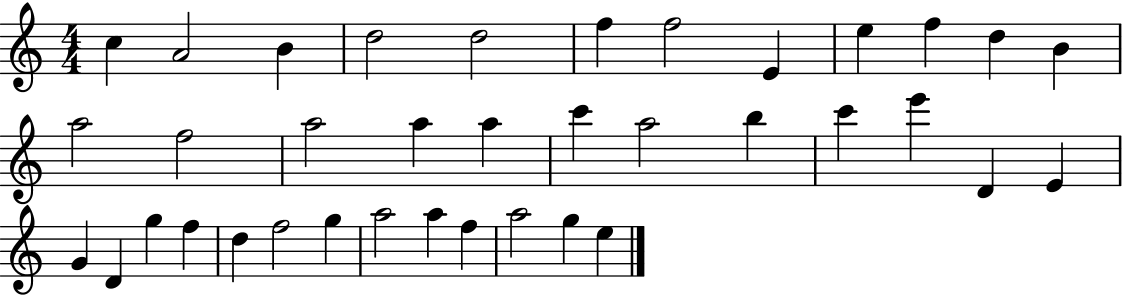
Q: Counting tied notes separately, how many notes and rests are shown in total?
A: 37